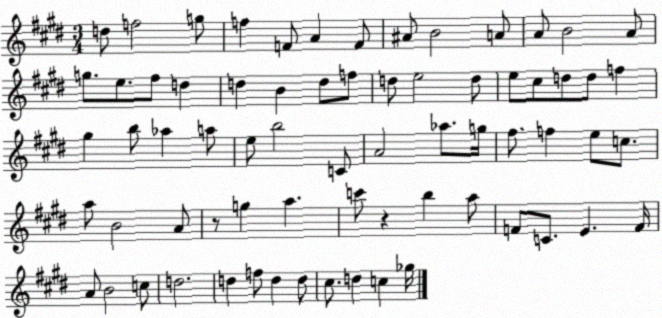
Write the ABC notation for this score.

X:1
T:
M:3/4
L:1/8
K:E
=d =f4 =g | =f2 =F A2 =F | ^A B4 =A | A B4 A |
=g3/2 e3/2 f =d2 | =d2 B2 =d =f | =d e4 =d | e c =d =d =f2 |
g2 b _a2 =a | e b4 =C | A4 _a3/2 =g/2 | f3/2 =f2 e =c3/2 |
a B4 A | z =g2 a3 | =c' z2 b2 a | =F =C3/2 E3 =F/2 |
A B4 =c | =d6 | =d2 =f =d2 =d | c3/2 =d2 =c2 _g/2 |]